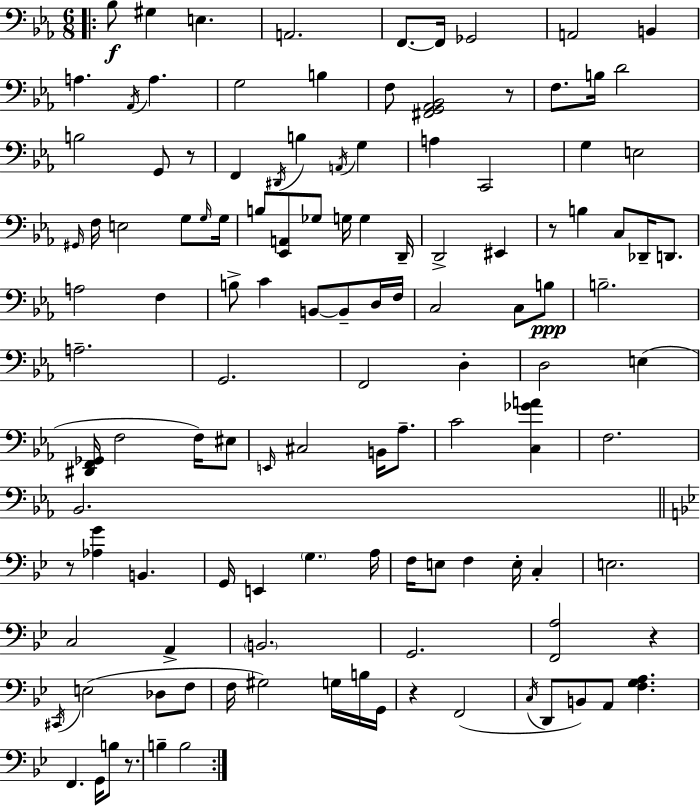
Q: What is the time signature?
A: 6/8